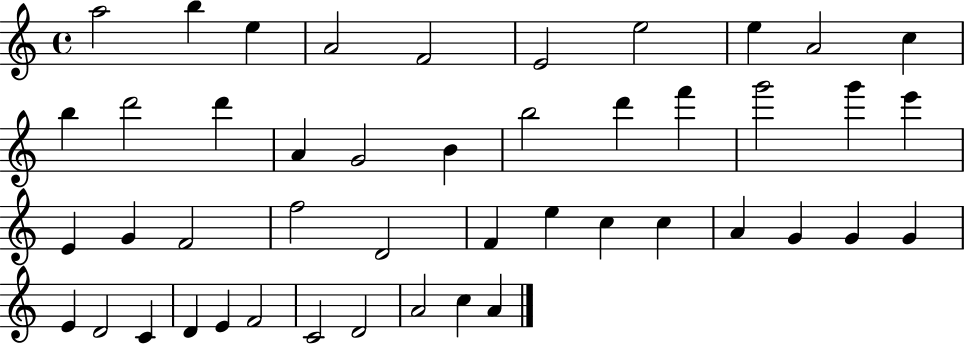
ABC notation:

X:1
T:
M:C
L:1/8
K:C
a4 b2 e2 | A4 F4 | E4 e4 | e2 A4 c2 |
b2 d'4 d'2 | A2 G4 B2 | b4 d'2 f'2 | g'4 g'2 e'2 |
E2 G2 F4 | f4 D4 | F2 e2 c2 c2 | A2 G2 G2 G2 |
E2 D4 C2 | D2 E2 F4 | C4 D4 | A4 c2 A2 |]